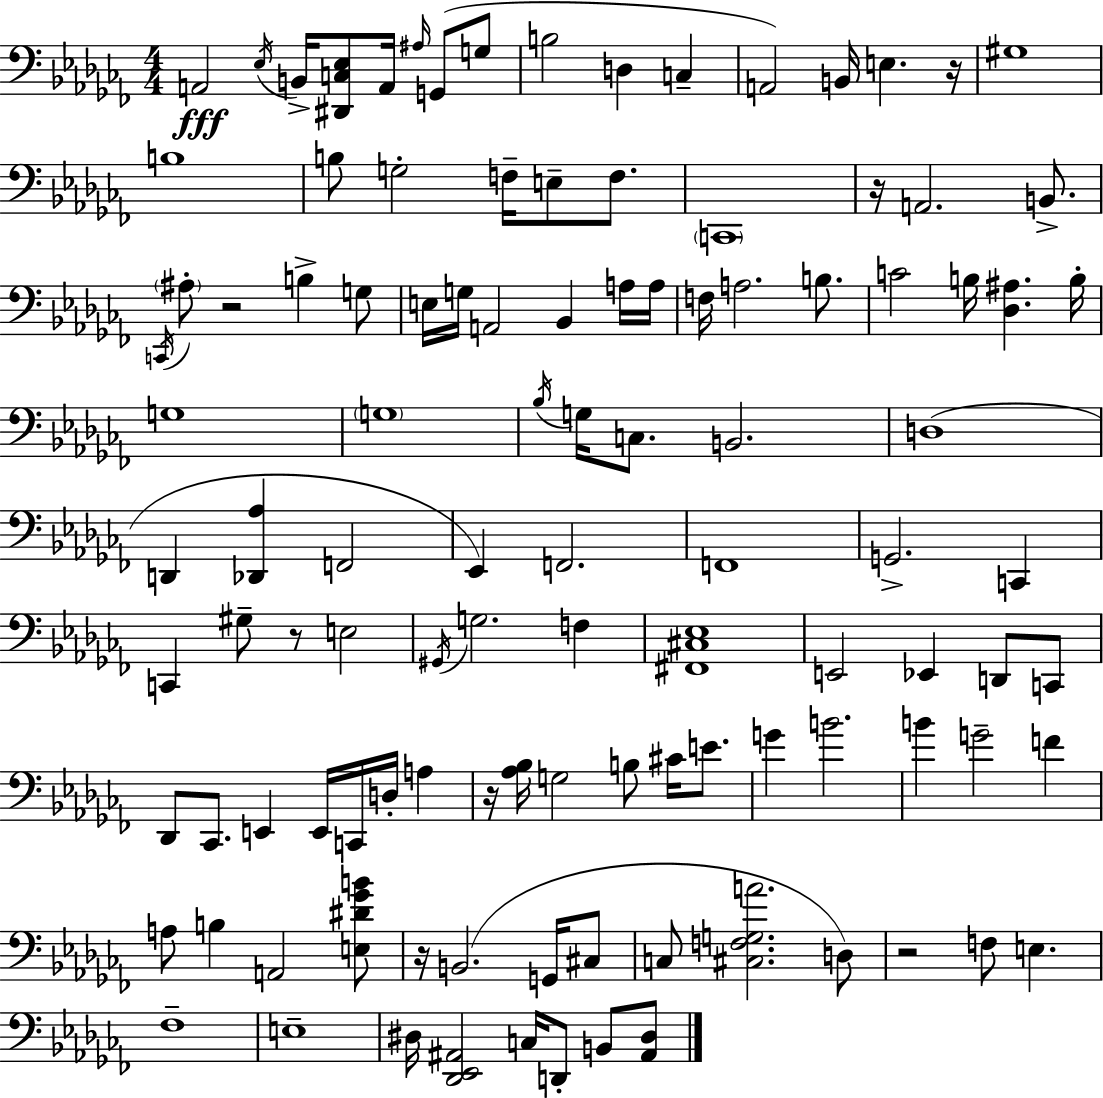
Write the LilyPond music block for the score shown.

{
  \clef bass
  \numericTimeSignature
  \time 4/4
  \key aes \minor
  a,2\fff \acciaccatura { ees16 } b,16-> <dis, c ees>8 a,16 \grace { ais16 } g,8( g8 | b2 d4 c4-- | a,2) b,16 e4. r16 | gis1 | \break b1 | b8 g2-. f16-- e8-- f8. | \parenthesize c,1 | r16 a,2. b,8.-> | \break \acciaccatura { c,16 } \parenthesize ais8-. r2 b4-> g8 | e16 g16 a,2 bes,4 a16 a16 | f16 a2. b8. | c'2 b16 <des ais>4. b16-. | \break g1 | \parenthesize g1 | \acciaccatura { bes16 } g16 c8. b,2. | d1( | \break d,4 <des, aes>4 f,2 | ees,4) f,2. | f,1 | g,2.-> c,4 | \break c,4 gis8-- r8 e2 | \acciaccatura { gis,16 } g2. f4 | <fis, cis ees>1 | e,2 ees,4 d,8 c,8 | \break des,8 ces,8. e,4 e,16 c,16 d16-. a4 | r16 <aes bes>16 g2 b8 cis'16 e'8. | g'4 b'2. | b'4 g'2-- f'4 | \break a8 b4 a,2 <e dis' ges' b'>8 | r16 b,2.( g,16 cis8 | c8 <cis f g a'>2. d8) | r2 f8 e4. | \break fes1-- | e1-- | dis16 <des, ees, ais,>2 c16 d,8-. b,8 <ais, dis>8 | \bar "|."
}